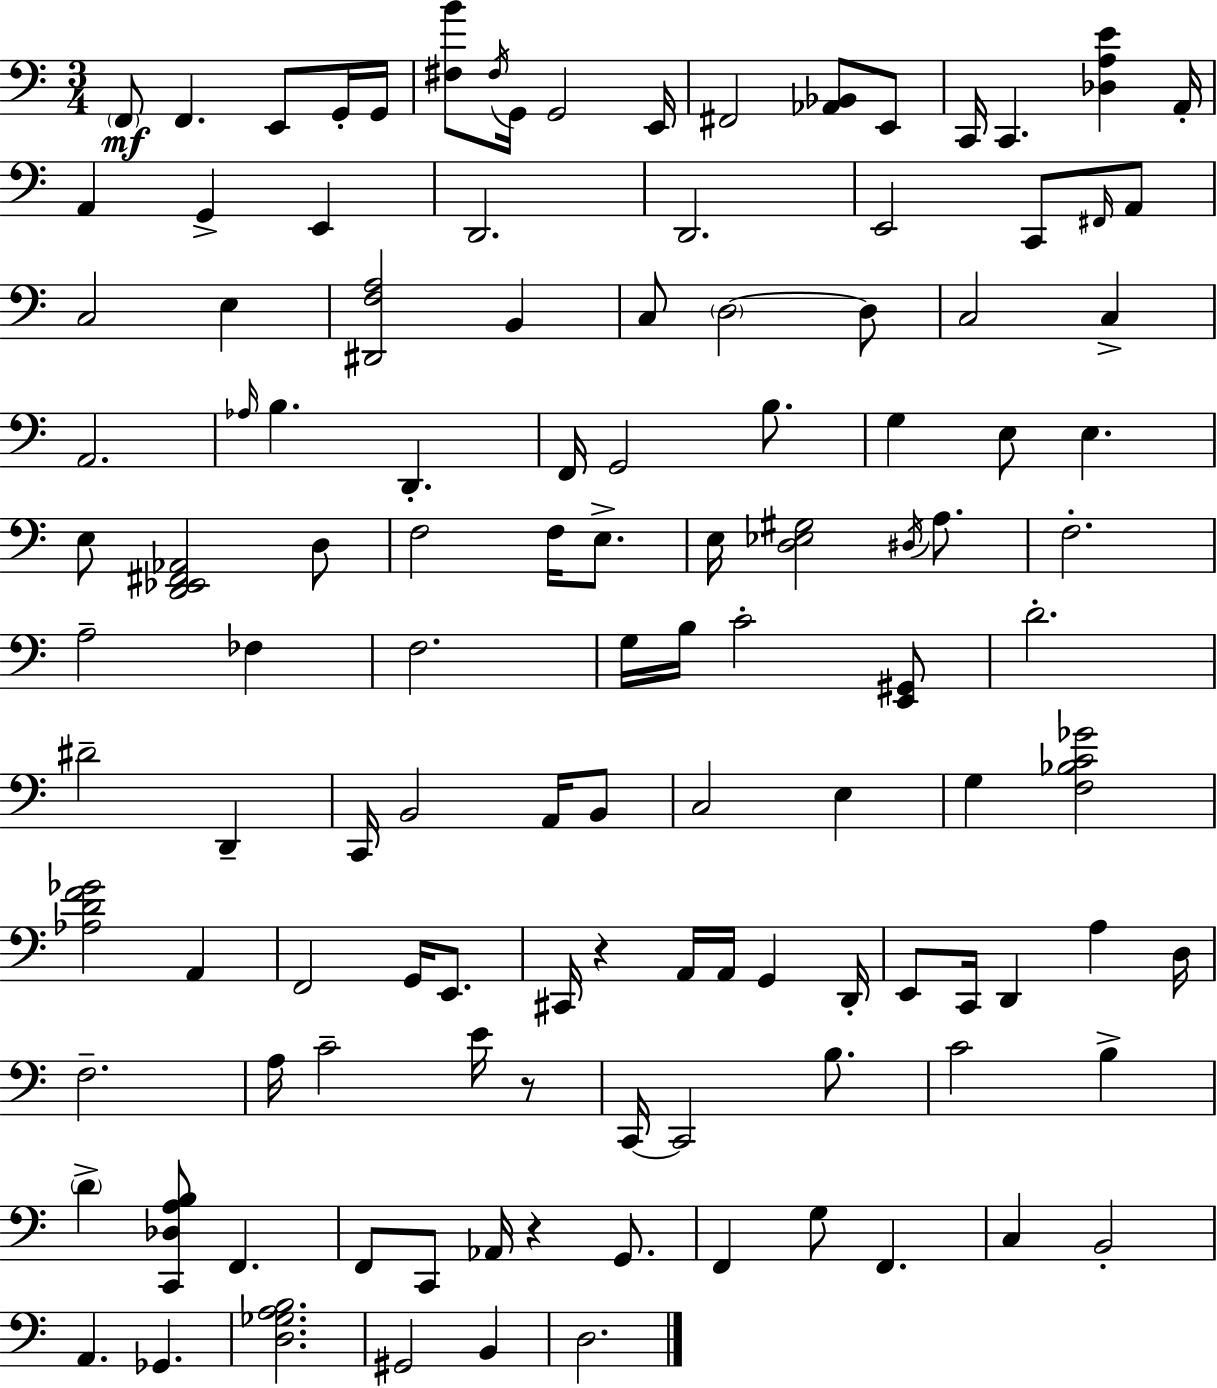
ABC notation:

X:1
T:
M:3/4
L:1/8
K:C clef=bass
!mf!F,, F,,3 E,, .G,,/2 G,,/2 | [^F,B] {/^F,/2} G,,/2 G,,4 E,,/2 | ^F,,4 [_A,,_B,,] E,, | C,,/2 C,,3 [_D,A,E]2 .A,,/2 |
A,,2 !accent!G,,2 E,,2 | D,,6 | D,,6 | E,,4 C,, {^F,,/2} A,, |
C,4 E,2 | [^D,,F,A,]4 B,,2 | C, D,4- D, | C,4 !accent!C,2 |
A,,6 | {_A,/2} B,3 .D,,3 | F,,/2 G,,4 B,3/2 | G,2 E, E,3 |
E, [D,,_E,,^F,,_A,,]4 D, | F,4 F,/2 !accent!E,3/2 | E,/2 [D,_E,^G,]4 {/^D,/2} A,3/2 | .F,6 |
!tenuto!A,4 _F,2 | F,6 | G,/2 B,/2 .C4 [E,,^G,,] | .D6 |
!tenuto!^D4 !tenuto!=D,,2 | C,,/2 B,,4 A,,/2 B,, | C,4 E,2 | G,2 [F,_B,C_G]4 |
[_A,DF_G]4 =A,,2 | F,,4 G,,/2 E,,3/2 | ^C,,/2 z2 A,,/2 A,,/2 G,,2 .D,,/2 | E,, C,,/2 D,,2 A,2 D,/2 |
!tenuto!F,6 | A,/2 !tenuto!C4 E/2 z | C,,/2- C,,4 B,3/2 | C4 !accent!B,2 |
!accent!D2 [C,,_D,A,B,] F,,3 | F,, C,, _A,,/2 z2 G,,3/2 | F,,2 G, F,,3 | C,2 .B,,4 |
A,,3 _G,,3 | [D,_G,A,B,]6 | ^G,,4 B,,2 | D,6 |]